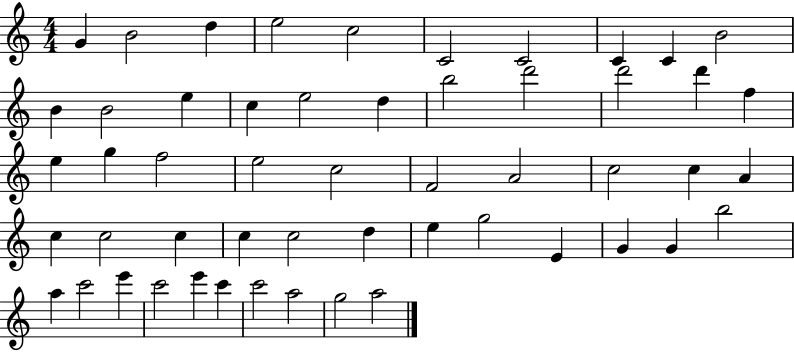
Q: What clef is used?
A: treble